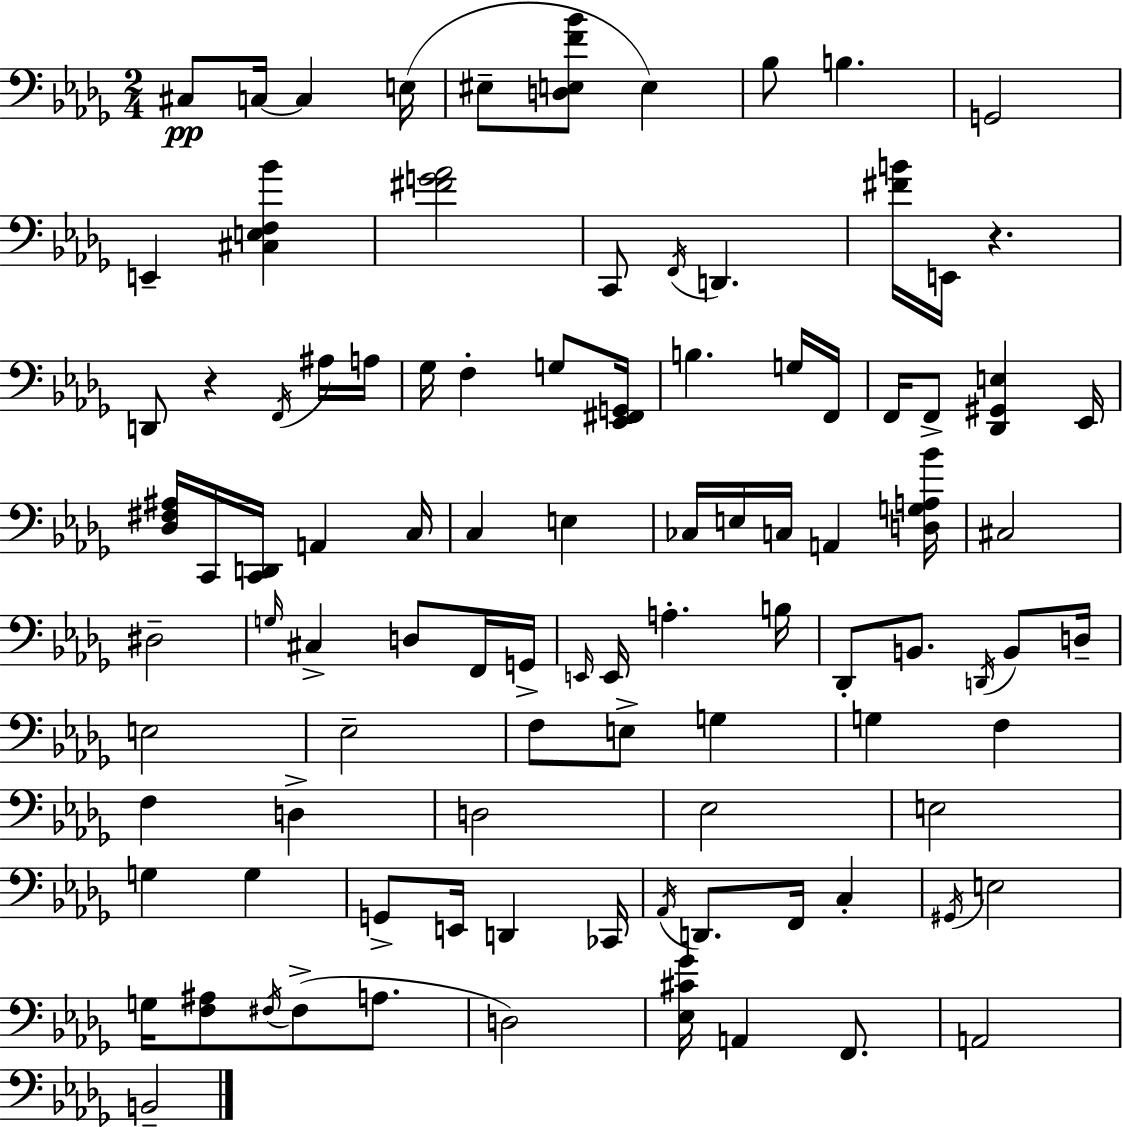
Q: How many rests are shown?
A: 2